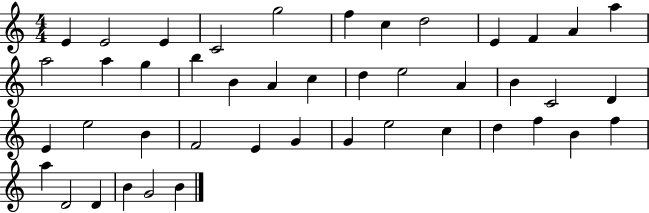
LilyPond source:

{
  \clef treble
  \numericTimeSignature
  \time 4/4
  \key c \major
  e'4 e'2 e'4 | c'2 g''2 | f''4 c''4 d''2 | e'4 f'4 a'4 a''4 | \break a''2 a''4 g''4 | b''4 b'4 a'4 c''4 | d''4 e''2 a'4 | b'4 c'2 d'4 | \break e'4 e''2 b'4 | f'2 e'4 g'4 | g'4 e''2 c''4 | d''4 f''4 b'4 f''4 | \break a''4 d'2 d'4 | b'4 g'2 b'4 | \bar "|."
}